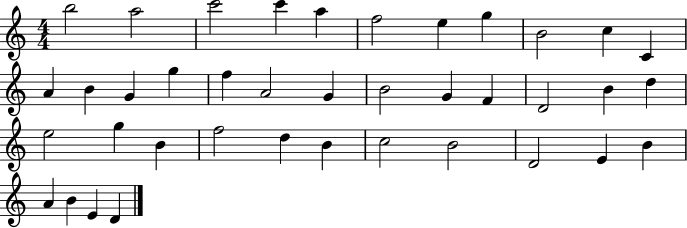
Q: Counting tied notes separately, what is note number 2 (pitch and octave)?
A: A5